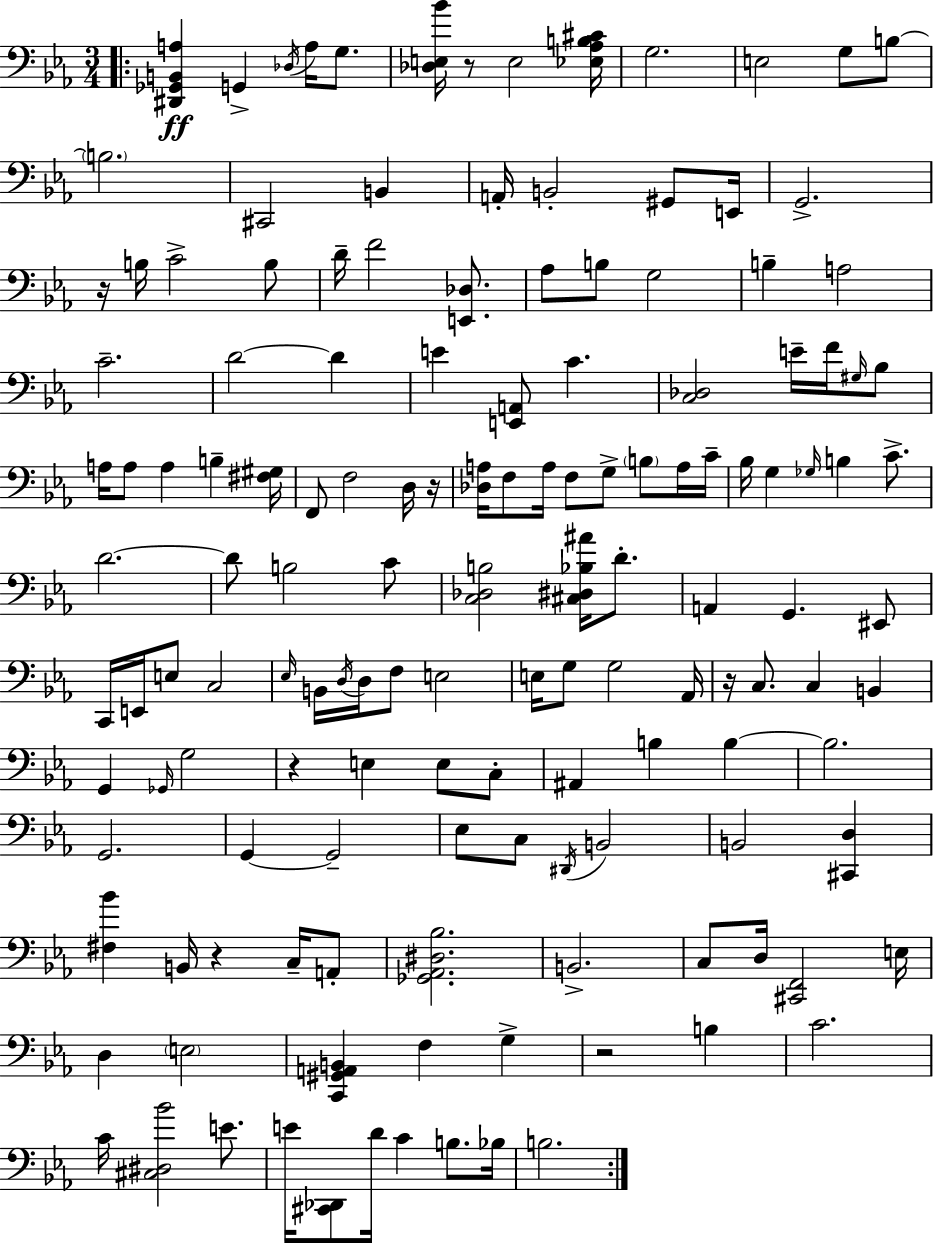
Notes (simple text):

[D#2,Gb2,B2,A3]/q G2/q {Db3/s} A3/s G3/e. [Db3,E3,Bb4]/s R/e E3/h [Eb3,Ab3,B3,C#4]/s G3/h. E3/h G3/e B3/e B3/h. C#2/h B2/q A2/s B2/h G#2/e E2/s G2/h. R/s B3/s C4/h B3/e D4/s F4/h [E2,Db3]/e. Ab3/e B3/e G3/h B3/q A3/h C4/h. D4/h D4/q E4/q [E2,A2]/e C4/q. [C3,Db3]/h E4/s F4/s {G#3/s} Bb3/e A3/s A3/e A3/q B3/q [F#3,G#3]/s F2/e F3/h D3/s R/s [Db3,A3]/s F3/e A3/s F3/e G3/e B3/e A3/s C4/s Bb3/s G3/q {Gb3/s} B3/q C4/e. D4/h. D4/e B3/h C4/e [C3,Db3,B3]/h [C#3,D#3,Bb3,A#4]/s D4/e. A2/q G2/q. E#2/e C2/s E2/s E3/e C3/h {Eb3/s} B2/s {D3/s} D3/s F3/e E3/h E3/s G3/e G3/h Ab2/s R/s C3/e. C3/q B2/q G2/q {Gb2/s} G3/h R/q E3/q E3/e C3/e A#2/q B3/q B3/q B3/h. G2/h. G2/q G2/h Eb3/e C3/e {D#2/s} B2/h B2/h [C#2,D3]/q [F#3,Bb4]/q B2/s R/q C3/s A2/e [Gb2,Ab2,D#3,Bb3]/h. B2/h. C3/e D3/s [C#2,F2]/h E3/s D3/q E3/h [C2,G#2,A2,B2]/q F3/q G3/q R/h B3/q C4/h. C4/s [C#3,D#3,Bb4]/h E4/e. E4/s [C#2,Db2]/e D4/s C4/q B3/e. Bb3/s B3/h.